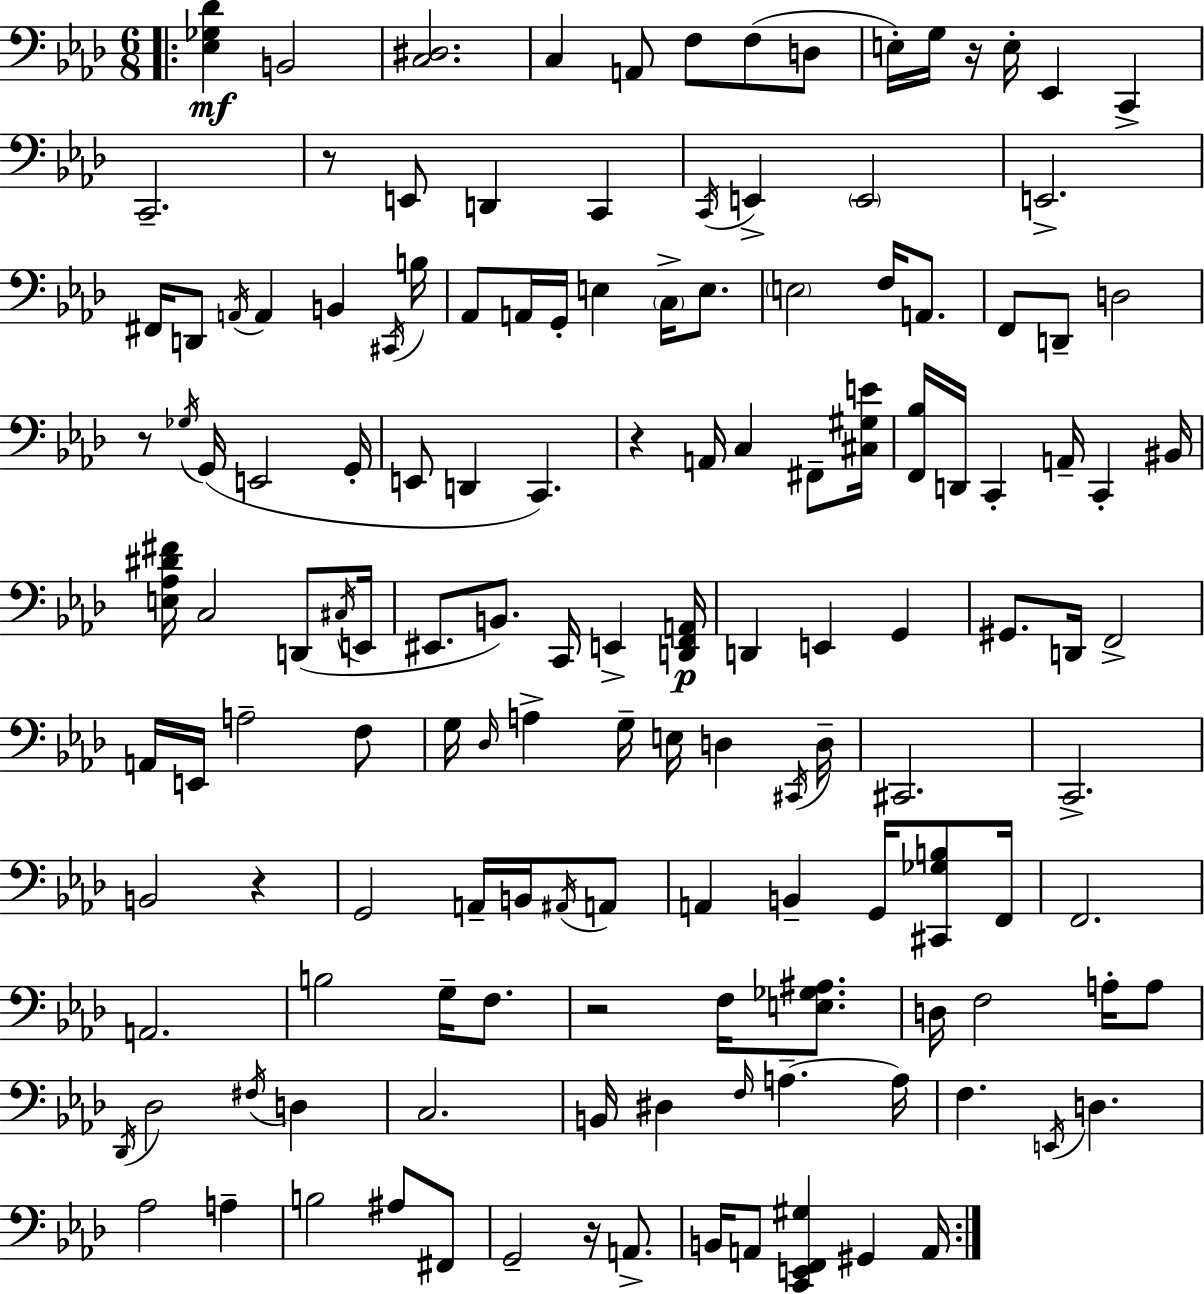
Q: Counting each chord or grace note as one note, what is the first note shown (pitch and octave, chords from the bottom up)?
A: [Eb3,Gb3,Db4]